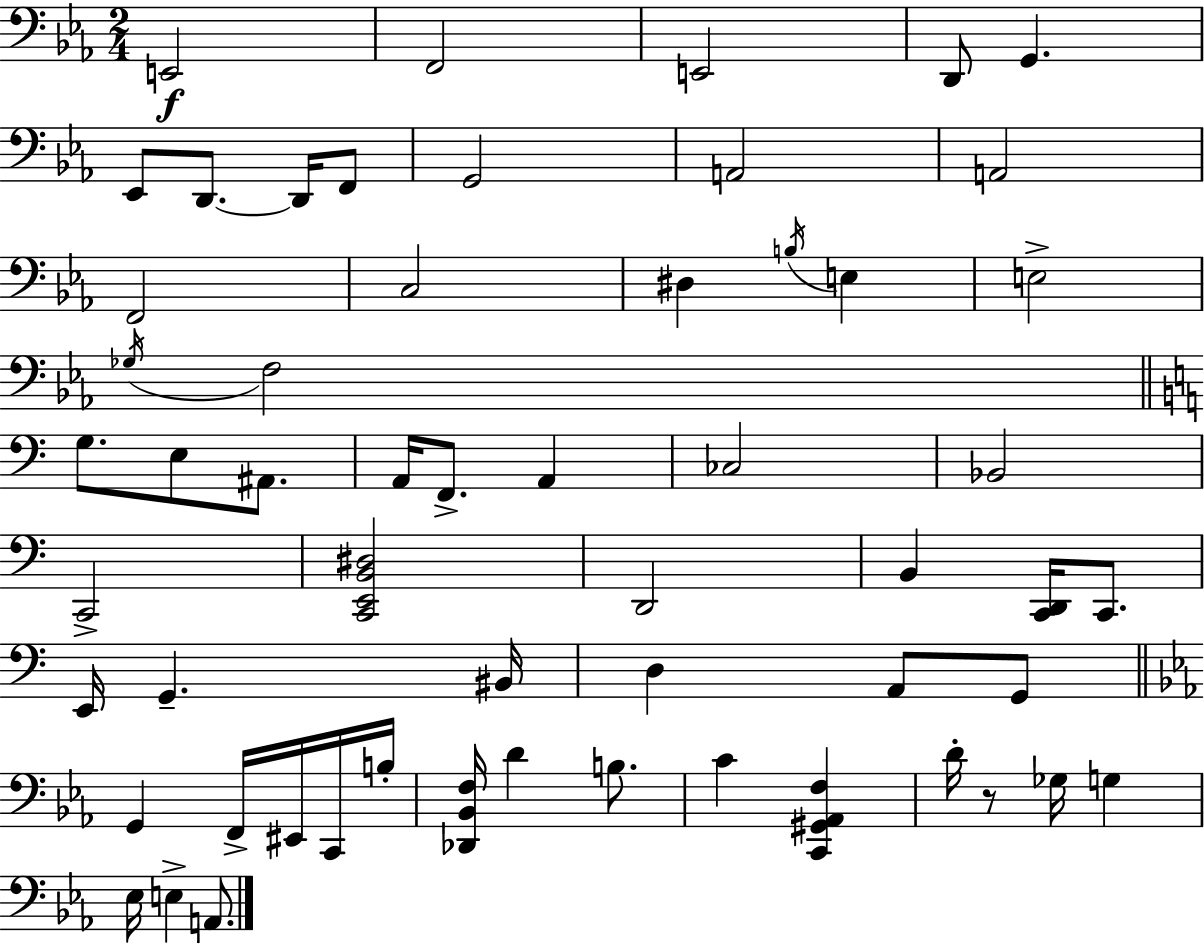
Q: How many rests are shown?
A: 1